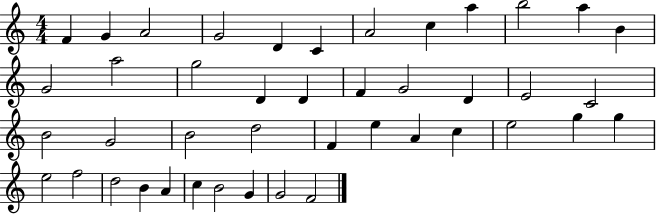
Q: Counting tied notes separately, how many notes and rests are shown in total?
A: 43